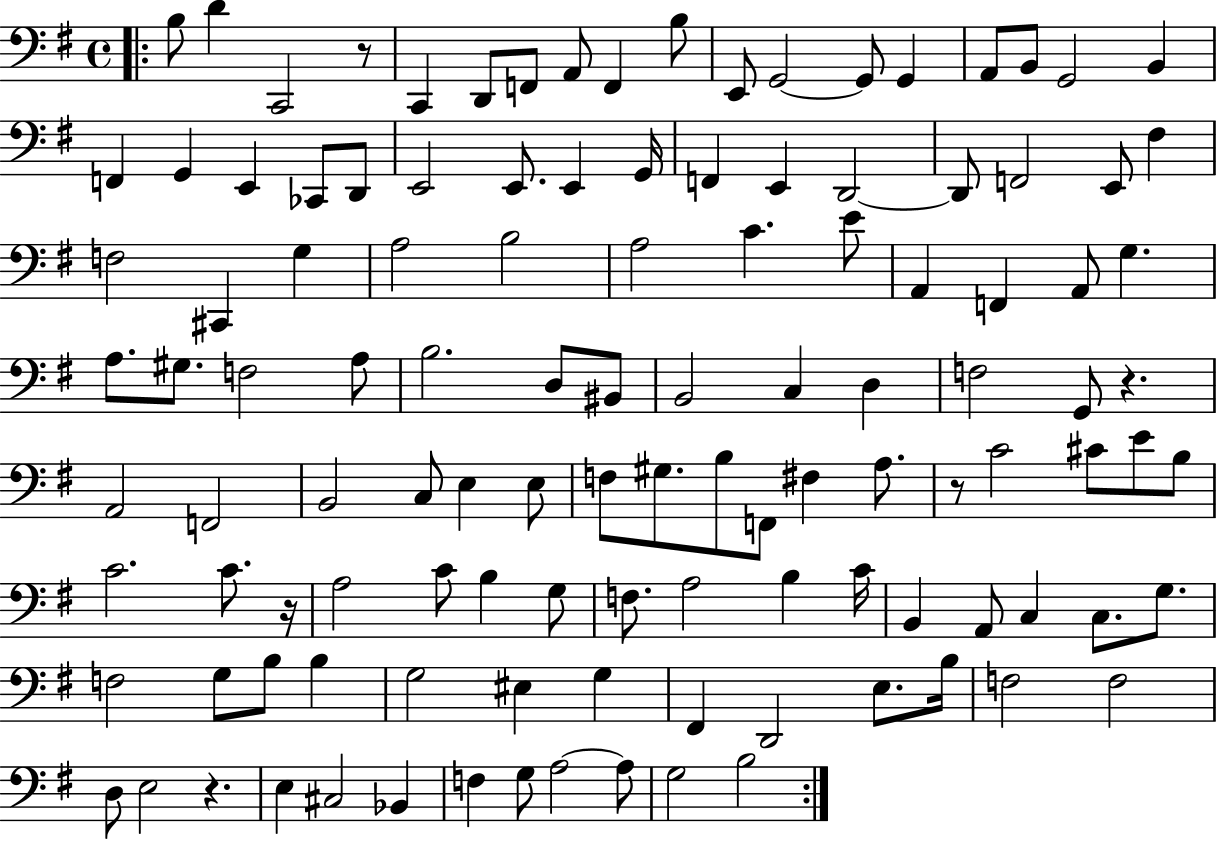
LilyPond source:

{
  \clef bass
  \time 4/4
  \defaultTimeSignature
  \key g \major
  \repeat volta 2 { \bar ".|:" b8 d'4 c,2 r8 | c,4 d,8 f,8 a,8 f,4 b8 | e,8 g,2~ g,8 g,4 | a,8 b,8 g,2 b,4 | \break f,4 g,4 e,4 ces,8 d,8 | e,2 e,8. e,4 g,16 | f,4 e,4 d,2~ | d,8 f,2 e,8 fis4 | \break f2 cis,4 g4 | a2 b2 | a2 c'4. e'8 | a,4 f,4 a,8 g4. | \break a8. gis8. f2 a8 | b2. d8 bis,8 | b,2 c4 d4 | f2 g,8 r4. | \break a,2 f,2 | b,2 c8 e4 e8 | f8 gis8. b8 f,8 fis4 a8. | r8 c'2 cis'8 e'8 b8 | \break c'2. c'8. r16 | a2 c'8 b4 g8 | f8. a2 b4 c'16 | b,4 a,8 c4 c8. g8. | \break f2 g8 b8 b4 | g2 eis4 g4 | fis,4 d,2 e8. b16 | f2 f2 | \break d8 e2 r4. | e4 cis2 bes,4 | f4 g8 a2~ a8 | g2 b2 | \break }
}